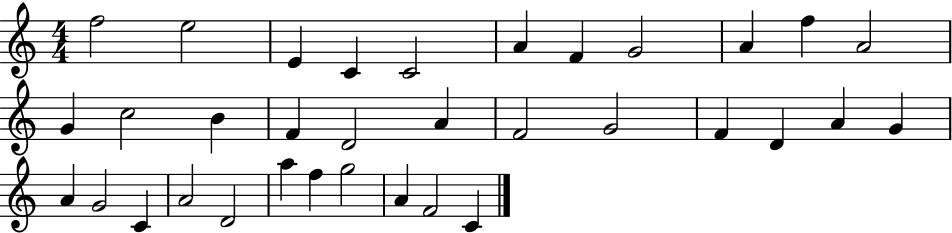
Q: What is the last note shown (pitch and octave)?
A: C4